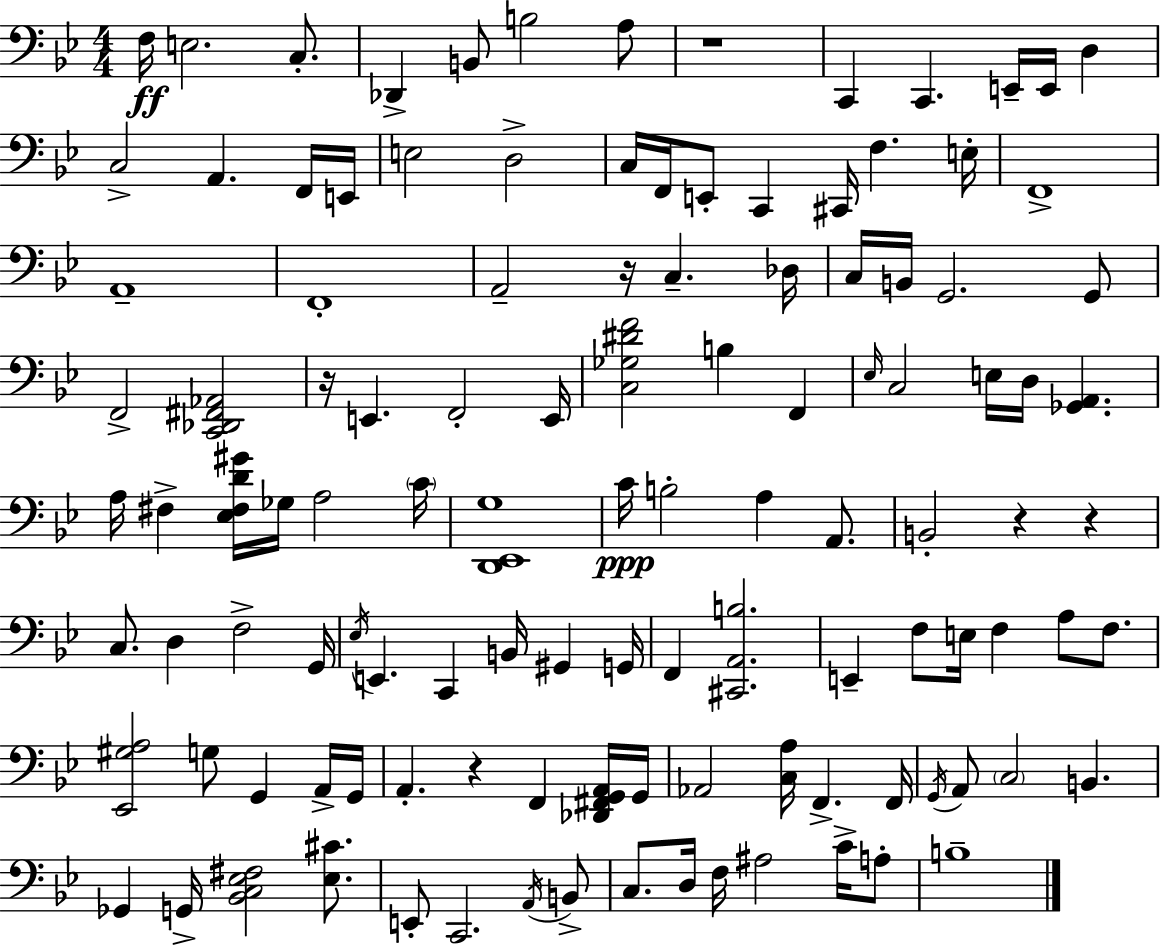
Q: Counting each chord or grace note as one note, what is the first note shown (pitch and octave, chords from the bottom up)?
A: F3